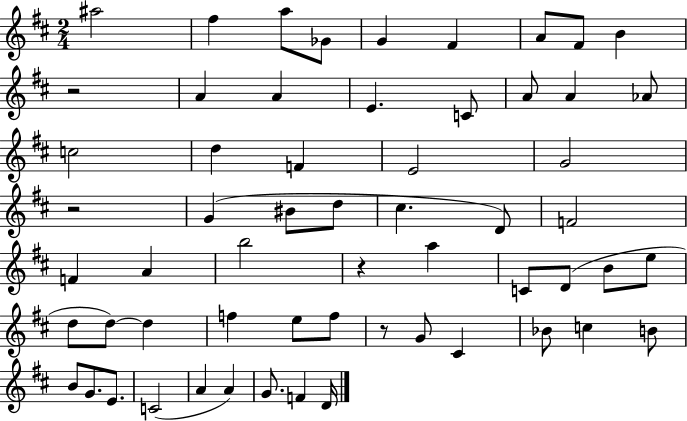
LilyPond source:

{
  \clef treble
  \numericTimeSignature
  \time 2/4
  \key d \major
  ais''2 | fis''4 a''8 ges'8 | g'4 fis'4 | a'8 fis'8 b'4 | \break r2 | a'4 a'4 | e'4. c'8 | a'8 a'4 aes'8 | \break c''2 | d''4 f'4 | e'2 | g'2 | \break r2 | g'4( bis'8 d''8 | cis''4. d'8) | f'2 | \break f'4 a'4 | b''2 | r4 a''4 | c'8 d'8( b'8 e''8 | \break d''8 d''8~) d''4 | f''4 e''8 f''8 | r8 g'8 cis'4 | bes'8 c''4 b'8 | \break b'8 g'8. e'8. | c'2( | a'4 a'4) | g'8. f'4 d'16 | \break \bar "|."
}